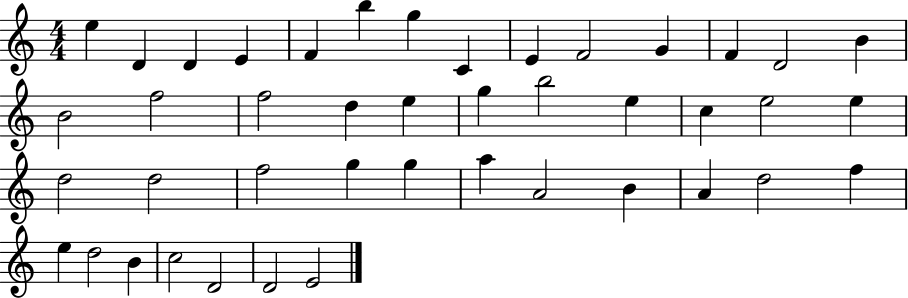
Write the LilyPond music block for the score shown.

{
  \clef treble
  \numericTimeSignature
  \time 4/4
  \key c \major
  e''4 d'4 d'4 e'4 | f'4 b''4 g''4 c'4 | e'4 f'2 g'4 | f'4 d'2 b'4 | \break b'2 f''2 | f''2 d''4 e''4 | g''4 b''2 e''4 | c''4 e''2 e''4 | \break d''2 d''2 | f''2 g''4 g''4 | a''4 a'2 b'4 | a'4 d''2 f''4 | \break e''4 d''2 b'4 | c''2 d'2 | d'2 e'2 | \bar "|."
}